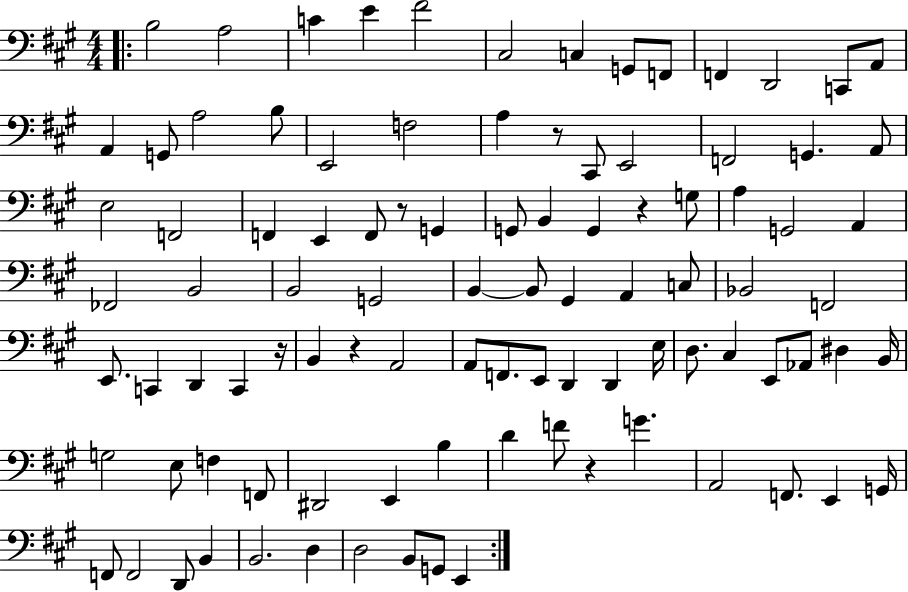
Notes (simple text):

B3/h A3/h C4/q E4/q F#4/h C#3/h C3/q G2/e F2/e F2/q D2/h C2/e A2/e A2/q G2/e A3/h B3/e E2/h F3/h A3/q R/e C#2/e E2/h F2/h G2/q. A2/e E3/h F2/h F2/q E2/q F2/e R/e G2/q G2/e B2/q G2/q R/q G3/e A3/q G2/h A2/q Fb2/h B2/h B2/h G2/h B2/q B2/e G#2/q A2/q C3/e Bb2/h F2/h E2/e. C2/q D2/q C2/q R/s B2/q R/q A2/h A2/e F2/e. E2/e D2/q D2/q E3/s D3/e. C#3/q E2/e Ab2/e D#3/q B2/s G3/h E3/e F3/q F2/e D#2/h E2/q B3/q D4/q F4/e R/q G4/q. A2/h F2/e. E2/q G2/s F2/e F2/h D2/e B2/q B2/h. D3/q D3/h B2/e G2/e E2/q